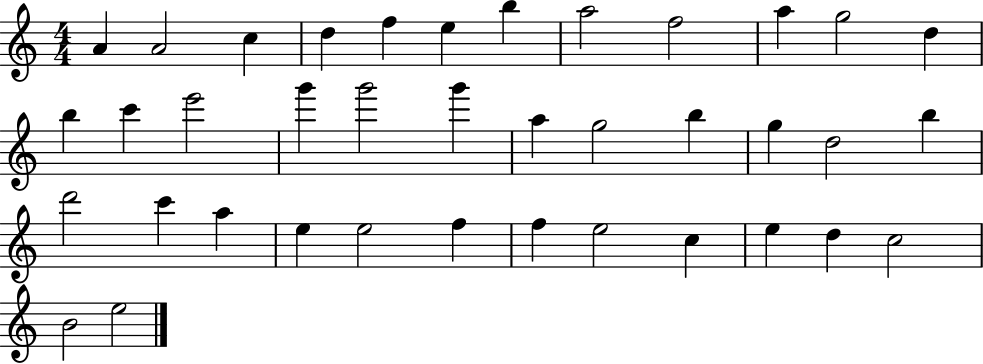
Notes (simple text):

A4/q A4/h C5/q D5/q F5/q E5/q B5/q A5/h F5/h A5/q G5/h D5/q B5/q C6/q E6/h G6/q G6/h G6/q A5/q G5/h B5/q G5/q D5/h B5/q D6/h C6/q A5/q E5/q E5/h F5/q F5/q E5/h C5/q E5/q D5/q C5/h B4/h E5/h